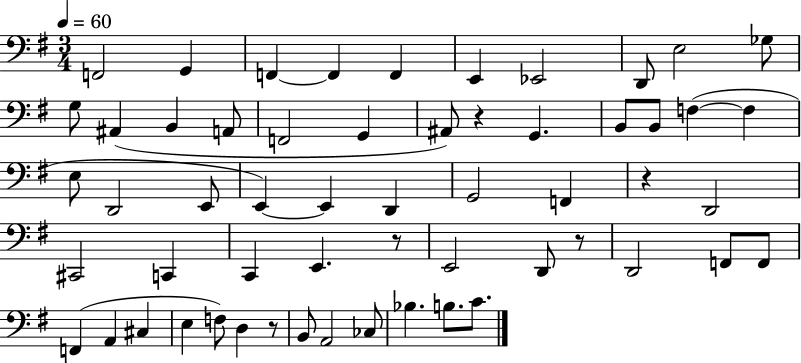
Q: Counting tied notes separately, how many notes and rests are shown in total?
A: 57